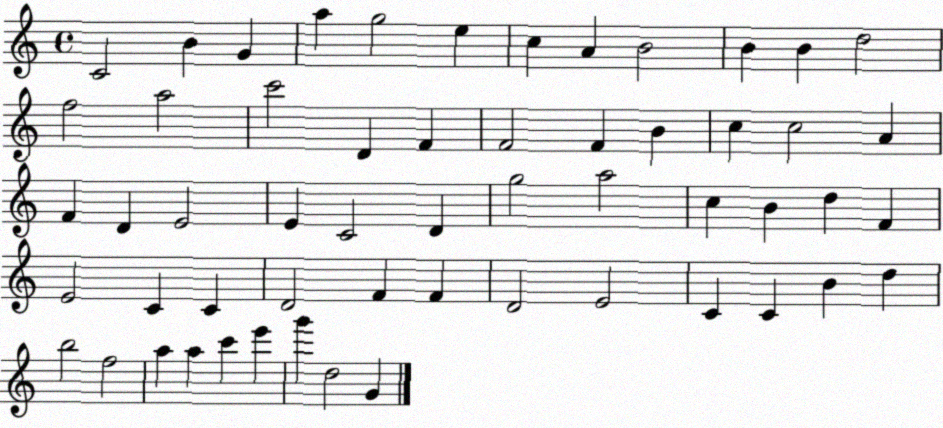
X:1
T:
M:C
L:1/8
K:C
C4 B2 G2 | a2 g4 e2 | c2 A2 B4 | B2 B2 d4 |
f4 a4 | c'4 D2 F2 | F4 F2 B2 | c2 c4 A2 |
F2 D2 E4 | E2 C4 D2 | g4 a4 | c2 B2 d2 F2 |
E4 C2 C2 | D4 F2 F2 | D4 E4 | C2 C2 B2 d2 |
b4 f4 | a2 a2 c'2 e'2 | g'2 d4 G2 |]